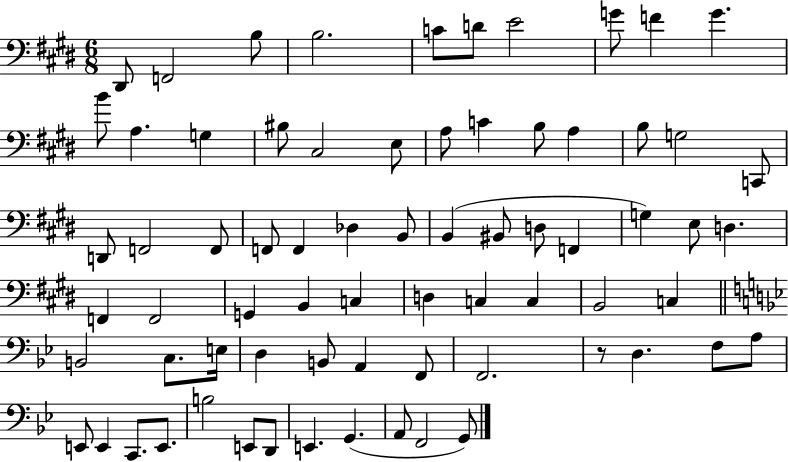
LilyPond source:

{
  \clef bass
  \numericTimeSignature
  \time 6/8
  \key e \major
  dis,8 f,2 b8 | b2. | c'8 d'8 e'2 | g'8 f'4 g'4. | \break b'8 a4. g4 | bis8 cis2 e8 | a8 c'4 b8 a4 | b8 g2 c,8 | \break d,8 f,2 f,8 | f,8 f,4 des4 b,8 | b,4( bis,8 d8 f,4 | g4) e8 d4. | \break f,4 f,2 | g,4 b,4 c4 | d4 c4 c4 | b,2 c4 | \break \bar "||" \break \key bes \major b,2 c8. e16 | d4 b,8 a,4 f,8 | f,2. | r8 d4. f8 a8 | \break e,8 e,4 c,8. e,8. | b2 e,8 d,8 | e,4. g,4.( | a,8 f,2 g,8) | \break \bar "|."
}